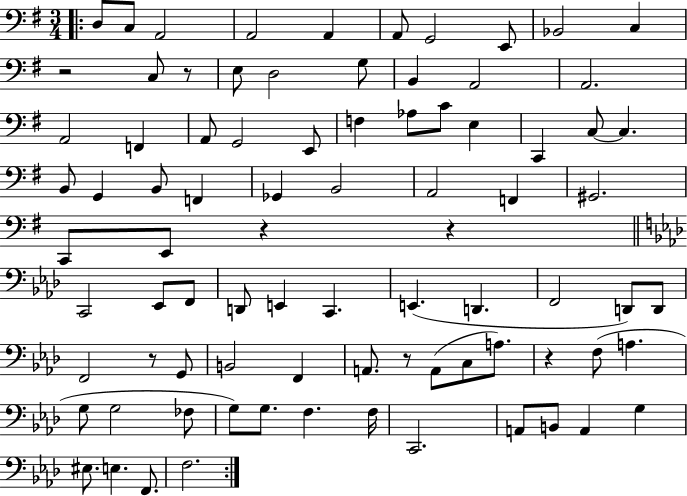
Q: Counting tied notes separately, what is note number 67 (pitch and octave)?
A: F3